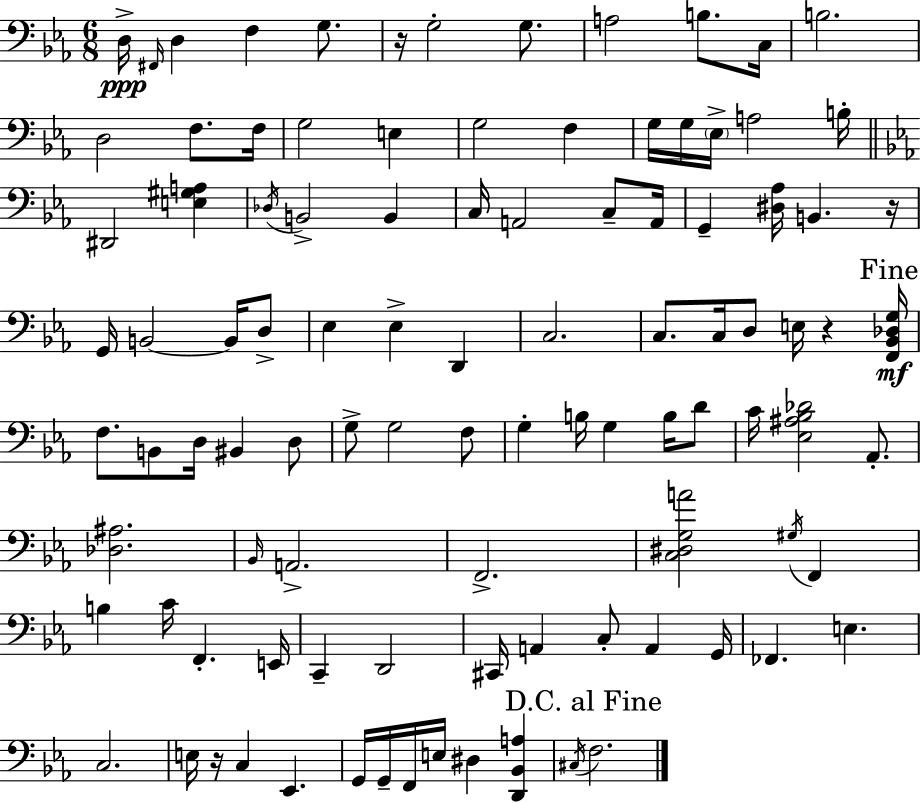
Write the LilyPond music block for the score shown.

{
  \clef bass
  \numericTimeSignature
  \time 6/8
  \key ees \major
  d16->\ppp \grace { fis,16 } d4 f4 g8. | r16 g2-. g8. | a2 b8. c16 | b2. | \break d2 f8. f16 | g2 e4 | g2 f4 | g16 g16 \parenthesize ees16-> a2 b16-. | \break \bar "||" \break \key c \minor dis,2 <e gis a>4 | \acciaccatura { des16 } b,2-> b,4 | c16 a,2 c8-- a,16 | g,4-- <dis aes>16 b,4. r16 | \break g,16 b,2~ b,16 d8-> | ees4 ees4-> d,4 | c2. | c8. c16 d8 e16 r4 <f, bes, des g>16\mf | \break \once \override Score.RehearsalMark.break-visibility = #begin-of-line-invisible \once \override Score.RehearsalMark.self-alignment-X = #RIGHT \mark "Fine" f8. b,8 d16 bis,4 d8 | g8-> g2 f8 | g4-. b16 g4 b16 d'8 | c'16 <ees ais bes des'>2 aes,8.-. | \break <des ais>2. | \grace { bes,16 } a,2.-> | f,2.-> | <c dis g a'>2 \acciaccatura { gis16 } f,4 | \break b4 c'16 f,4.-. e,16 | c,4-- d,2 | cis,16 a,4 c8-. a,4 g,16 | fes,4. e4. | \break c2. | e16 r16 c4 ees,4. | g,16 g,16-- f,16 e16 dis4 <d, bes, a>4 | \acciaccatura { cis16 } f2. | \break \once \override Score.RehearsalMark.break-visibility = #begin-of-line-invisible \once \override Score.RehearsalMark.self-alignment-X = #RIGHT \mark "D.C. al Fine" \bar "|."
}